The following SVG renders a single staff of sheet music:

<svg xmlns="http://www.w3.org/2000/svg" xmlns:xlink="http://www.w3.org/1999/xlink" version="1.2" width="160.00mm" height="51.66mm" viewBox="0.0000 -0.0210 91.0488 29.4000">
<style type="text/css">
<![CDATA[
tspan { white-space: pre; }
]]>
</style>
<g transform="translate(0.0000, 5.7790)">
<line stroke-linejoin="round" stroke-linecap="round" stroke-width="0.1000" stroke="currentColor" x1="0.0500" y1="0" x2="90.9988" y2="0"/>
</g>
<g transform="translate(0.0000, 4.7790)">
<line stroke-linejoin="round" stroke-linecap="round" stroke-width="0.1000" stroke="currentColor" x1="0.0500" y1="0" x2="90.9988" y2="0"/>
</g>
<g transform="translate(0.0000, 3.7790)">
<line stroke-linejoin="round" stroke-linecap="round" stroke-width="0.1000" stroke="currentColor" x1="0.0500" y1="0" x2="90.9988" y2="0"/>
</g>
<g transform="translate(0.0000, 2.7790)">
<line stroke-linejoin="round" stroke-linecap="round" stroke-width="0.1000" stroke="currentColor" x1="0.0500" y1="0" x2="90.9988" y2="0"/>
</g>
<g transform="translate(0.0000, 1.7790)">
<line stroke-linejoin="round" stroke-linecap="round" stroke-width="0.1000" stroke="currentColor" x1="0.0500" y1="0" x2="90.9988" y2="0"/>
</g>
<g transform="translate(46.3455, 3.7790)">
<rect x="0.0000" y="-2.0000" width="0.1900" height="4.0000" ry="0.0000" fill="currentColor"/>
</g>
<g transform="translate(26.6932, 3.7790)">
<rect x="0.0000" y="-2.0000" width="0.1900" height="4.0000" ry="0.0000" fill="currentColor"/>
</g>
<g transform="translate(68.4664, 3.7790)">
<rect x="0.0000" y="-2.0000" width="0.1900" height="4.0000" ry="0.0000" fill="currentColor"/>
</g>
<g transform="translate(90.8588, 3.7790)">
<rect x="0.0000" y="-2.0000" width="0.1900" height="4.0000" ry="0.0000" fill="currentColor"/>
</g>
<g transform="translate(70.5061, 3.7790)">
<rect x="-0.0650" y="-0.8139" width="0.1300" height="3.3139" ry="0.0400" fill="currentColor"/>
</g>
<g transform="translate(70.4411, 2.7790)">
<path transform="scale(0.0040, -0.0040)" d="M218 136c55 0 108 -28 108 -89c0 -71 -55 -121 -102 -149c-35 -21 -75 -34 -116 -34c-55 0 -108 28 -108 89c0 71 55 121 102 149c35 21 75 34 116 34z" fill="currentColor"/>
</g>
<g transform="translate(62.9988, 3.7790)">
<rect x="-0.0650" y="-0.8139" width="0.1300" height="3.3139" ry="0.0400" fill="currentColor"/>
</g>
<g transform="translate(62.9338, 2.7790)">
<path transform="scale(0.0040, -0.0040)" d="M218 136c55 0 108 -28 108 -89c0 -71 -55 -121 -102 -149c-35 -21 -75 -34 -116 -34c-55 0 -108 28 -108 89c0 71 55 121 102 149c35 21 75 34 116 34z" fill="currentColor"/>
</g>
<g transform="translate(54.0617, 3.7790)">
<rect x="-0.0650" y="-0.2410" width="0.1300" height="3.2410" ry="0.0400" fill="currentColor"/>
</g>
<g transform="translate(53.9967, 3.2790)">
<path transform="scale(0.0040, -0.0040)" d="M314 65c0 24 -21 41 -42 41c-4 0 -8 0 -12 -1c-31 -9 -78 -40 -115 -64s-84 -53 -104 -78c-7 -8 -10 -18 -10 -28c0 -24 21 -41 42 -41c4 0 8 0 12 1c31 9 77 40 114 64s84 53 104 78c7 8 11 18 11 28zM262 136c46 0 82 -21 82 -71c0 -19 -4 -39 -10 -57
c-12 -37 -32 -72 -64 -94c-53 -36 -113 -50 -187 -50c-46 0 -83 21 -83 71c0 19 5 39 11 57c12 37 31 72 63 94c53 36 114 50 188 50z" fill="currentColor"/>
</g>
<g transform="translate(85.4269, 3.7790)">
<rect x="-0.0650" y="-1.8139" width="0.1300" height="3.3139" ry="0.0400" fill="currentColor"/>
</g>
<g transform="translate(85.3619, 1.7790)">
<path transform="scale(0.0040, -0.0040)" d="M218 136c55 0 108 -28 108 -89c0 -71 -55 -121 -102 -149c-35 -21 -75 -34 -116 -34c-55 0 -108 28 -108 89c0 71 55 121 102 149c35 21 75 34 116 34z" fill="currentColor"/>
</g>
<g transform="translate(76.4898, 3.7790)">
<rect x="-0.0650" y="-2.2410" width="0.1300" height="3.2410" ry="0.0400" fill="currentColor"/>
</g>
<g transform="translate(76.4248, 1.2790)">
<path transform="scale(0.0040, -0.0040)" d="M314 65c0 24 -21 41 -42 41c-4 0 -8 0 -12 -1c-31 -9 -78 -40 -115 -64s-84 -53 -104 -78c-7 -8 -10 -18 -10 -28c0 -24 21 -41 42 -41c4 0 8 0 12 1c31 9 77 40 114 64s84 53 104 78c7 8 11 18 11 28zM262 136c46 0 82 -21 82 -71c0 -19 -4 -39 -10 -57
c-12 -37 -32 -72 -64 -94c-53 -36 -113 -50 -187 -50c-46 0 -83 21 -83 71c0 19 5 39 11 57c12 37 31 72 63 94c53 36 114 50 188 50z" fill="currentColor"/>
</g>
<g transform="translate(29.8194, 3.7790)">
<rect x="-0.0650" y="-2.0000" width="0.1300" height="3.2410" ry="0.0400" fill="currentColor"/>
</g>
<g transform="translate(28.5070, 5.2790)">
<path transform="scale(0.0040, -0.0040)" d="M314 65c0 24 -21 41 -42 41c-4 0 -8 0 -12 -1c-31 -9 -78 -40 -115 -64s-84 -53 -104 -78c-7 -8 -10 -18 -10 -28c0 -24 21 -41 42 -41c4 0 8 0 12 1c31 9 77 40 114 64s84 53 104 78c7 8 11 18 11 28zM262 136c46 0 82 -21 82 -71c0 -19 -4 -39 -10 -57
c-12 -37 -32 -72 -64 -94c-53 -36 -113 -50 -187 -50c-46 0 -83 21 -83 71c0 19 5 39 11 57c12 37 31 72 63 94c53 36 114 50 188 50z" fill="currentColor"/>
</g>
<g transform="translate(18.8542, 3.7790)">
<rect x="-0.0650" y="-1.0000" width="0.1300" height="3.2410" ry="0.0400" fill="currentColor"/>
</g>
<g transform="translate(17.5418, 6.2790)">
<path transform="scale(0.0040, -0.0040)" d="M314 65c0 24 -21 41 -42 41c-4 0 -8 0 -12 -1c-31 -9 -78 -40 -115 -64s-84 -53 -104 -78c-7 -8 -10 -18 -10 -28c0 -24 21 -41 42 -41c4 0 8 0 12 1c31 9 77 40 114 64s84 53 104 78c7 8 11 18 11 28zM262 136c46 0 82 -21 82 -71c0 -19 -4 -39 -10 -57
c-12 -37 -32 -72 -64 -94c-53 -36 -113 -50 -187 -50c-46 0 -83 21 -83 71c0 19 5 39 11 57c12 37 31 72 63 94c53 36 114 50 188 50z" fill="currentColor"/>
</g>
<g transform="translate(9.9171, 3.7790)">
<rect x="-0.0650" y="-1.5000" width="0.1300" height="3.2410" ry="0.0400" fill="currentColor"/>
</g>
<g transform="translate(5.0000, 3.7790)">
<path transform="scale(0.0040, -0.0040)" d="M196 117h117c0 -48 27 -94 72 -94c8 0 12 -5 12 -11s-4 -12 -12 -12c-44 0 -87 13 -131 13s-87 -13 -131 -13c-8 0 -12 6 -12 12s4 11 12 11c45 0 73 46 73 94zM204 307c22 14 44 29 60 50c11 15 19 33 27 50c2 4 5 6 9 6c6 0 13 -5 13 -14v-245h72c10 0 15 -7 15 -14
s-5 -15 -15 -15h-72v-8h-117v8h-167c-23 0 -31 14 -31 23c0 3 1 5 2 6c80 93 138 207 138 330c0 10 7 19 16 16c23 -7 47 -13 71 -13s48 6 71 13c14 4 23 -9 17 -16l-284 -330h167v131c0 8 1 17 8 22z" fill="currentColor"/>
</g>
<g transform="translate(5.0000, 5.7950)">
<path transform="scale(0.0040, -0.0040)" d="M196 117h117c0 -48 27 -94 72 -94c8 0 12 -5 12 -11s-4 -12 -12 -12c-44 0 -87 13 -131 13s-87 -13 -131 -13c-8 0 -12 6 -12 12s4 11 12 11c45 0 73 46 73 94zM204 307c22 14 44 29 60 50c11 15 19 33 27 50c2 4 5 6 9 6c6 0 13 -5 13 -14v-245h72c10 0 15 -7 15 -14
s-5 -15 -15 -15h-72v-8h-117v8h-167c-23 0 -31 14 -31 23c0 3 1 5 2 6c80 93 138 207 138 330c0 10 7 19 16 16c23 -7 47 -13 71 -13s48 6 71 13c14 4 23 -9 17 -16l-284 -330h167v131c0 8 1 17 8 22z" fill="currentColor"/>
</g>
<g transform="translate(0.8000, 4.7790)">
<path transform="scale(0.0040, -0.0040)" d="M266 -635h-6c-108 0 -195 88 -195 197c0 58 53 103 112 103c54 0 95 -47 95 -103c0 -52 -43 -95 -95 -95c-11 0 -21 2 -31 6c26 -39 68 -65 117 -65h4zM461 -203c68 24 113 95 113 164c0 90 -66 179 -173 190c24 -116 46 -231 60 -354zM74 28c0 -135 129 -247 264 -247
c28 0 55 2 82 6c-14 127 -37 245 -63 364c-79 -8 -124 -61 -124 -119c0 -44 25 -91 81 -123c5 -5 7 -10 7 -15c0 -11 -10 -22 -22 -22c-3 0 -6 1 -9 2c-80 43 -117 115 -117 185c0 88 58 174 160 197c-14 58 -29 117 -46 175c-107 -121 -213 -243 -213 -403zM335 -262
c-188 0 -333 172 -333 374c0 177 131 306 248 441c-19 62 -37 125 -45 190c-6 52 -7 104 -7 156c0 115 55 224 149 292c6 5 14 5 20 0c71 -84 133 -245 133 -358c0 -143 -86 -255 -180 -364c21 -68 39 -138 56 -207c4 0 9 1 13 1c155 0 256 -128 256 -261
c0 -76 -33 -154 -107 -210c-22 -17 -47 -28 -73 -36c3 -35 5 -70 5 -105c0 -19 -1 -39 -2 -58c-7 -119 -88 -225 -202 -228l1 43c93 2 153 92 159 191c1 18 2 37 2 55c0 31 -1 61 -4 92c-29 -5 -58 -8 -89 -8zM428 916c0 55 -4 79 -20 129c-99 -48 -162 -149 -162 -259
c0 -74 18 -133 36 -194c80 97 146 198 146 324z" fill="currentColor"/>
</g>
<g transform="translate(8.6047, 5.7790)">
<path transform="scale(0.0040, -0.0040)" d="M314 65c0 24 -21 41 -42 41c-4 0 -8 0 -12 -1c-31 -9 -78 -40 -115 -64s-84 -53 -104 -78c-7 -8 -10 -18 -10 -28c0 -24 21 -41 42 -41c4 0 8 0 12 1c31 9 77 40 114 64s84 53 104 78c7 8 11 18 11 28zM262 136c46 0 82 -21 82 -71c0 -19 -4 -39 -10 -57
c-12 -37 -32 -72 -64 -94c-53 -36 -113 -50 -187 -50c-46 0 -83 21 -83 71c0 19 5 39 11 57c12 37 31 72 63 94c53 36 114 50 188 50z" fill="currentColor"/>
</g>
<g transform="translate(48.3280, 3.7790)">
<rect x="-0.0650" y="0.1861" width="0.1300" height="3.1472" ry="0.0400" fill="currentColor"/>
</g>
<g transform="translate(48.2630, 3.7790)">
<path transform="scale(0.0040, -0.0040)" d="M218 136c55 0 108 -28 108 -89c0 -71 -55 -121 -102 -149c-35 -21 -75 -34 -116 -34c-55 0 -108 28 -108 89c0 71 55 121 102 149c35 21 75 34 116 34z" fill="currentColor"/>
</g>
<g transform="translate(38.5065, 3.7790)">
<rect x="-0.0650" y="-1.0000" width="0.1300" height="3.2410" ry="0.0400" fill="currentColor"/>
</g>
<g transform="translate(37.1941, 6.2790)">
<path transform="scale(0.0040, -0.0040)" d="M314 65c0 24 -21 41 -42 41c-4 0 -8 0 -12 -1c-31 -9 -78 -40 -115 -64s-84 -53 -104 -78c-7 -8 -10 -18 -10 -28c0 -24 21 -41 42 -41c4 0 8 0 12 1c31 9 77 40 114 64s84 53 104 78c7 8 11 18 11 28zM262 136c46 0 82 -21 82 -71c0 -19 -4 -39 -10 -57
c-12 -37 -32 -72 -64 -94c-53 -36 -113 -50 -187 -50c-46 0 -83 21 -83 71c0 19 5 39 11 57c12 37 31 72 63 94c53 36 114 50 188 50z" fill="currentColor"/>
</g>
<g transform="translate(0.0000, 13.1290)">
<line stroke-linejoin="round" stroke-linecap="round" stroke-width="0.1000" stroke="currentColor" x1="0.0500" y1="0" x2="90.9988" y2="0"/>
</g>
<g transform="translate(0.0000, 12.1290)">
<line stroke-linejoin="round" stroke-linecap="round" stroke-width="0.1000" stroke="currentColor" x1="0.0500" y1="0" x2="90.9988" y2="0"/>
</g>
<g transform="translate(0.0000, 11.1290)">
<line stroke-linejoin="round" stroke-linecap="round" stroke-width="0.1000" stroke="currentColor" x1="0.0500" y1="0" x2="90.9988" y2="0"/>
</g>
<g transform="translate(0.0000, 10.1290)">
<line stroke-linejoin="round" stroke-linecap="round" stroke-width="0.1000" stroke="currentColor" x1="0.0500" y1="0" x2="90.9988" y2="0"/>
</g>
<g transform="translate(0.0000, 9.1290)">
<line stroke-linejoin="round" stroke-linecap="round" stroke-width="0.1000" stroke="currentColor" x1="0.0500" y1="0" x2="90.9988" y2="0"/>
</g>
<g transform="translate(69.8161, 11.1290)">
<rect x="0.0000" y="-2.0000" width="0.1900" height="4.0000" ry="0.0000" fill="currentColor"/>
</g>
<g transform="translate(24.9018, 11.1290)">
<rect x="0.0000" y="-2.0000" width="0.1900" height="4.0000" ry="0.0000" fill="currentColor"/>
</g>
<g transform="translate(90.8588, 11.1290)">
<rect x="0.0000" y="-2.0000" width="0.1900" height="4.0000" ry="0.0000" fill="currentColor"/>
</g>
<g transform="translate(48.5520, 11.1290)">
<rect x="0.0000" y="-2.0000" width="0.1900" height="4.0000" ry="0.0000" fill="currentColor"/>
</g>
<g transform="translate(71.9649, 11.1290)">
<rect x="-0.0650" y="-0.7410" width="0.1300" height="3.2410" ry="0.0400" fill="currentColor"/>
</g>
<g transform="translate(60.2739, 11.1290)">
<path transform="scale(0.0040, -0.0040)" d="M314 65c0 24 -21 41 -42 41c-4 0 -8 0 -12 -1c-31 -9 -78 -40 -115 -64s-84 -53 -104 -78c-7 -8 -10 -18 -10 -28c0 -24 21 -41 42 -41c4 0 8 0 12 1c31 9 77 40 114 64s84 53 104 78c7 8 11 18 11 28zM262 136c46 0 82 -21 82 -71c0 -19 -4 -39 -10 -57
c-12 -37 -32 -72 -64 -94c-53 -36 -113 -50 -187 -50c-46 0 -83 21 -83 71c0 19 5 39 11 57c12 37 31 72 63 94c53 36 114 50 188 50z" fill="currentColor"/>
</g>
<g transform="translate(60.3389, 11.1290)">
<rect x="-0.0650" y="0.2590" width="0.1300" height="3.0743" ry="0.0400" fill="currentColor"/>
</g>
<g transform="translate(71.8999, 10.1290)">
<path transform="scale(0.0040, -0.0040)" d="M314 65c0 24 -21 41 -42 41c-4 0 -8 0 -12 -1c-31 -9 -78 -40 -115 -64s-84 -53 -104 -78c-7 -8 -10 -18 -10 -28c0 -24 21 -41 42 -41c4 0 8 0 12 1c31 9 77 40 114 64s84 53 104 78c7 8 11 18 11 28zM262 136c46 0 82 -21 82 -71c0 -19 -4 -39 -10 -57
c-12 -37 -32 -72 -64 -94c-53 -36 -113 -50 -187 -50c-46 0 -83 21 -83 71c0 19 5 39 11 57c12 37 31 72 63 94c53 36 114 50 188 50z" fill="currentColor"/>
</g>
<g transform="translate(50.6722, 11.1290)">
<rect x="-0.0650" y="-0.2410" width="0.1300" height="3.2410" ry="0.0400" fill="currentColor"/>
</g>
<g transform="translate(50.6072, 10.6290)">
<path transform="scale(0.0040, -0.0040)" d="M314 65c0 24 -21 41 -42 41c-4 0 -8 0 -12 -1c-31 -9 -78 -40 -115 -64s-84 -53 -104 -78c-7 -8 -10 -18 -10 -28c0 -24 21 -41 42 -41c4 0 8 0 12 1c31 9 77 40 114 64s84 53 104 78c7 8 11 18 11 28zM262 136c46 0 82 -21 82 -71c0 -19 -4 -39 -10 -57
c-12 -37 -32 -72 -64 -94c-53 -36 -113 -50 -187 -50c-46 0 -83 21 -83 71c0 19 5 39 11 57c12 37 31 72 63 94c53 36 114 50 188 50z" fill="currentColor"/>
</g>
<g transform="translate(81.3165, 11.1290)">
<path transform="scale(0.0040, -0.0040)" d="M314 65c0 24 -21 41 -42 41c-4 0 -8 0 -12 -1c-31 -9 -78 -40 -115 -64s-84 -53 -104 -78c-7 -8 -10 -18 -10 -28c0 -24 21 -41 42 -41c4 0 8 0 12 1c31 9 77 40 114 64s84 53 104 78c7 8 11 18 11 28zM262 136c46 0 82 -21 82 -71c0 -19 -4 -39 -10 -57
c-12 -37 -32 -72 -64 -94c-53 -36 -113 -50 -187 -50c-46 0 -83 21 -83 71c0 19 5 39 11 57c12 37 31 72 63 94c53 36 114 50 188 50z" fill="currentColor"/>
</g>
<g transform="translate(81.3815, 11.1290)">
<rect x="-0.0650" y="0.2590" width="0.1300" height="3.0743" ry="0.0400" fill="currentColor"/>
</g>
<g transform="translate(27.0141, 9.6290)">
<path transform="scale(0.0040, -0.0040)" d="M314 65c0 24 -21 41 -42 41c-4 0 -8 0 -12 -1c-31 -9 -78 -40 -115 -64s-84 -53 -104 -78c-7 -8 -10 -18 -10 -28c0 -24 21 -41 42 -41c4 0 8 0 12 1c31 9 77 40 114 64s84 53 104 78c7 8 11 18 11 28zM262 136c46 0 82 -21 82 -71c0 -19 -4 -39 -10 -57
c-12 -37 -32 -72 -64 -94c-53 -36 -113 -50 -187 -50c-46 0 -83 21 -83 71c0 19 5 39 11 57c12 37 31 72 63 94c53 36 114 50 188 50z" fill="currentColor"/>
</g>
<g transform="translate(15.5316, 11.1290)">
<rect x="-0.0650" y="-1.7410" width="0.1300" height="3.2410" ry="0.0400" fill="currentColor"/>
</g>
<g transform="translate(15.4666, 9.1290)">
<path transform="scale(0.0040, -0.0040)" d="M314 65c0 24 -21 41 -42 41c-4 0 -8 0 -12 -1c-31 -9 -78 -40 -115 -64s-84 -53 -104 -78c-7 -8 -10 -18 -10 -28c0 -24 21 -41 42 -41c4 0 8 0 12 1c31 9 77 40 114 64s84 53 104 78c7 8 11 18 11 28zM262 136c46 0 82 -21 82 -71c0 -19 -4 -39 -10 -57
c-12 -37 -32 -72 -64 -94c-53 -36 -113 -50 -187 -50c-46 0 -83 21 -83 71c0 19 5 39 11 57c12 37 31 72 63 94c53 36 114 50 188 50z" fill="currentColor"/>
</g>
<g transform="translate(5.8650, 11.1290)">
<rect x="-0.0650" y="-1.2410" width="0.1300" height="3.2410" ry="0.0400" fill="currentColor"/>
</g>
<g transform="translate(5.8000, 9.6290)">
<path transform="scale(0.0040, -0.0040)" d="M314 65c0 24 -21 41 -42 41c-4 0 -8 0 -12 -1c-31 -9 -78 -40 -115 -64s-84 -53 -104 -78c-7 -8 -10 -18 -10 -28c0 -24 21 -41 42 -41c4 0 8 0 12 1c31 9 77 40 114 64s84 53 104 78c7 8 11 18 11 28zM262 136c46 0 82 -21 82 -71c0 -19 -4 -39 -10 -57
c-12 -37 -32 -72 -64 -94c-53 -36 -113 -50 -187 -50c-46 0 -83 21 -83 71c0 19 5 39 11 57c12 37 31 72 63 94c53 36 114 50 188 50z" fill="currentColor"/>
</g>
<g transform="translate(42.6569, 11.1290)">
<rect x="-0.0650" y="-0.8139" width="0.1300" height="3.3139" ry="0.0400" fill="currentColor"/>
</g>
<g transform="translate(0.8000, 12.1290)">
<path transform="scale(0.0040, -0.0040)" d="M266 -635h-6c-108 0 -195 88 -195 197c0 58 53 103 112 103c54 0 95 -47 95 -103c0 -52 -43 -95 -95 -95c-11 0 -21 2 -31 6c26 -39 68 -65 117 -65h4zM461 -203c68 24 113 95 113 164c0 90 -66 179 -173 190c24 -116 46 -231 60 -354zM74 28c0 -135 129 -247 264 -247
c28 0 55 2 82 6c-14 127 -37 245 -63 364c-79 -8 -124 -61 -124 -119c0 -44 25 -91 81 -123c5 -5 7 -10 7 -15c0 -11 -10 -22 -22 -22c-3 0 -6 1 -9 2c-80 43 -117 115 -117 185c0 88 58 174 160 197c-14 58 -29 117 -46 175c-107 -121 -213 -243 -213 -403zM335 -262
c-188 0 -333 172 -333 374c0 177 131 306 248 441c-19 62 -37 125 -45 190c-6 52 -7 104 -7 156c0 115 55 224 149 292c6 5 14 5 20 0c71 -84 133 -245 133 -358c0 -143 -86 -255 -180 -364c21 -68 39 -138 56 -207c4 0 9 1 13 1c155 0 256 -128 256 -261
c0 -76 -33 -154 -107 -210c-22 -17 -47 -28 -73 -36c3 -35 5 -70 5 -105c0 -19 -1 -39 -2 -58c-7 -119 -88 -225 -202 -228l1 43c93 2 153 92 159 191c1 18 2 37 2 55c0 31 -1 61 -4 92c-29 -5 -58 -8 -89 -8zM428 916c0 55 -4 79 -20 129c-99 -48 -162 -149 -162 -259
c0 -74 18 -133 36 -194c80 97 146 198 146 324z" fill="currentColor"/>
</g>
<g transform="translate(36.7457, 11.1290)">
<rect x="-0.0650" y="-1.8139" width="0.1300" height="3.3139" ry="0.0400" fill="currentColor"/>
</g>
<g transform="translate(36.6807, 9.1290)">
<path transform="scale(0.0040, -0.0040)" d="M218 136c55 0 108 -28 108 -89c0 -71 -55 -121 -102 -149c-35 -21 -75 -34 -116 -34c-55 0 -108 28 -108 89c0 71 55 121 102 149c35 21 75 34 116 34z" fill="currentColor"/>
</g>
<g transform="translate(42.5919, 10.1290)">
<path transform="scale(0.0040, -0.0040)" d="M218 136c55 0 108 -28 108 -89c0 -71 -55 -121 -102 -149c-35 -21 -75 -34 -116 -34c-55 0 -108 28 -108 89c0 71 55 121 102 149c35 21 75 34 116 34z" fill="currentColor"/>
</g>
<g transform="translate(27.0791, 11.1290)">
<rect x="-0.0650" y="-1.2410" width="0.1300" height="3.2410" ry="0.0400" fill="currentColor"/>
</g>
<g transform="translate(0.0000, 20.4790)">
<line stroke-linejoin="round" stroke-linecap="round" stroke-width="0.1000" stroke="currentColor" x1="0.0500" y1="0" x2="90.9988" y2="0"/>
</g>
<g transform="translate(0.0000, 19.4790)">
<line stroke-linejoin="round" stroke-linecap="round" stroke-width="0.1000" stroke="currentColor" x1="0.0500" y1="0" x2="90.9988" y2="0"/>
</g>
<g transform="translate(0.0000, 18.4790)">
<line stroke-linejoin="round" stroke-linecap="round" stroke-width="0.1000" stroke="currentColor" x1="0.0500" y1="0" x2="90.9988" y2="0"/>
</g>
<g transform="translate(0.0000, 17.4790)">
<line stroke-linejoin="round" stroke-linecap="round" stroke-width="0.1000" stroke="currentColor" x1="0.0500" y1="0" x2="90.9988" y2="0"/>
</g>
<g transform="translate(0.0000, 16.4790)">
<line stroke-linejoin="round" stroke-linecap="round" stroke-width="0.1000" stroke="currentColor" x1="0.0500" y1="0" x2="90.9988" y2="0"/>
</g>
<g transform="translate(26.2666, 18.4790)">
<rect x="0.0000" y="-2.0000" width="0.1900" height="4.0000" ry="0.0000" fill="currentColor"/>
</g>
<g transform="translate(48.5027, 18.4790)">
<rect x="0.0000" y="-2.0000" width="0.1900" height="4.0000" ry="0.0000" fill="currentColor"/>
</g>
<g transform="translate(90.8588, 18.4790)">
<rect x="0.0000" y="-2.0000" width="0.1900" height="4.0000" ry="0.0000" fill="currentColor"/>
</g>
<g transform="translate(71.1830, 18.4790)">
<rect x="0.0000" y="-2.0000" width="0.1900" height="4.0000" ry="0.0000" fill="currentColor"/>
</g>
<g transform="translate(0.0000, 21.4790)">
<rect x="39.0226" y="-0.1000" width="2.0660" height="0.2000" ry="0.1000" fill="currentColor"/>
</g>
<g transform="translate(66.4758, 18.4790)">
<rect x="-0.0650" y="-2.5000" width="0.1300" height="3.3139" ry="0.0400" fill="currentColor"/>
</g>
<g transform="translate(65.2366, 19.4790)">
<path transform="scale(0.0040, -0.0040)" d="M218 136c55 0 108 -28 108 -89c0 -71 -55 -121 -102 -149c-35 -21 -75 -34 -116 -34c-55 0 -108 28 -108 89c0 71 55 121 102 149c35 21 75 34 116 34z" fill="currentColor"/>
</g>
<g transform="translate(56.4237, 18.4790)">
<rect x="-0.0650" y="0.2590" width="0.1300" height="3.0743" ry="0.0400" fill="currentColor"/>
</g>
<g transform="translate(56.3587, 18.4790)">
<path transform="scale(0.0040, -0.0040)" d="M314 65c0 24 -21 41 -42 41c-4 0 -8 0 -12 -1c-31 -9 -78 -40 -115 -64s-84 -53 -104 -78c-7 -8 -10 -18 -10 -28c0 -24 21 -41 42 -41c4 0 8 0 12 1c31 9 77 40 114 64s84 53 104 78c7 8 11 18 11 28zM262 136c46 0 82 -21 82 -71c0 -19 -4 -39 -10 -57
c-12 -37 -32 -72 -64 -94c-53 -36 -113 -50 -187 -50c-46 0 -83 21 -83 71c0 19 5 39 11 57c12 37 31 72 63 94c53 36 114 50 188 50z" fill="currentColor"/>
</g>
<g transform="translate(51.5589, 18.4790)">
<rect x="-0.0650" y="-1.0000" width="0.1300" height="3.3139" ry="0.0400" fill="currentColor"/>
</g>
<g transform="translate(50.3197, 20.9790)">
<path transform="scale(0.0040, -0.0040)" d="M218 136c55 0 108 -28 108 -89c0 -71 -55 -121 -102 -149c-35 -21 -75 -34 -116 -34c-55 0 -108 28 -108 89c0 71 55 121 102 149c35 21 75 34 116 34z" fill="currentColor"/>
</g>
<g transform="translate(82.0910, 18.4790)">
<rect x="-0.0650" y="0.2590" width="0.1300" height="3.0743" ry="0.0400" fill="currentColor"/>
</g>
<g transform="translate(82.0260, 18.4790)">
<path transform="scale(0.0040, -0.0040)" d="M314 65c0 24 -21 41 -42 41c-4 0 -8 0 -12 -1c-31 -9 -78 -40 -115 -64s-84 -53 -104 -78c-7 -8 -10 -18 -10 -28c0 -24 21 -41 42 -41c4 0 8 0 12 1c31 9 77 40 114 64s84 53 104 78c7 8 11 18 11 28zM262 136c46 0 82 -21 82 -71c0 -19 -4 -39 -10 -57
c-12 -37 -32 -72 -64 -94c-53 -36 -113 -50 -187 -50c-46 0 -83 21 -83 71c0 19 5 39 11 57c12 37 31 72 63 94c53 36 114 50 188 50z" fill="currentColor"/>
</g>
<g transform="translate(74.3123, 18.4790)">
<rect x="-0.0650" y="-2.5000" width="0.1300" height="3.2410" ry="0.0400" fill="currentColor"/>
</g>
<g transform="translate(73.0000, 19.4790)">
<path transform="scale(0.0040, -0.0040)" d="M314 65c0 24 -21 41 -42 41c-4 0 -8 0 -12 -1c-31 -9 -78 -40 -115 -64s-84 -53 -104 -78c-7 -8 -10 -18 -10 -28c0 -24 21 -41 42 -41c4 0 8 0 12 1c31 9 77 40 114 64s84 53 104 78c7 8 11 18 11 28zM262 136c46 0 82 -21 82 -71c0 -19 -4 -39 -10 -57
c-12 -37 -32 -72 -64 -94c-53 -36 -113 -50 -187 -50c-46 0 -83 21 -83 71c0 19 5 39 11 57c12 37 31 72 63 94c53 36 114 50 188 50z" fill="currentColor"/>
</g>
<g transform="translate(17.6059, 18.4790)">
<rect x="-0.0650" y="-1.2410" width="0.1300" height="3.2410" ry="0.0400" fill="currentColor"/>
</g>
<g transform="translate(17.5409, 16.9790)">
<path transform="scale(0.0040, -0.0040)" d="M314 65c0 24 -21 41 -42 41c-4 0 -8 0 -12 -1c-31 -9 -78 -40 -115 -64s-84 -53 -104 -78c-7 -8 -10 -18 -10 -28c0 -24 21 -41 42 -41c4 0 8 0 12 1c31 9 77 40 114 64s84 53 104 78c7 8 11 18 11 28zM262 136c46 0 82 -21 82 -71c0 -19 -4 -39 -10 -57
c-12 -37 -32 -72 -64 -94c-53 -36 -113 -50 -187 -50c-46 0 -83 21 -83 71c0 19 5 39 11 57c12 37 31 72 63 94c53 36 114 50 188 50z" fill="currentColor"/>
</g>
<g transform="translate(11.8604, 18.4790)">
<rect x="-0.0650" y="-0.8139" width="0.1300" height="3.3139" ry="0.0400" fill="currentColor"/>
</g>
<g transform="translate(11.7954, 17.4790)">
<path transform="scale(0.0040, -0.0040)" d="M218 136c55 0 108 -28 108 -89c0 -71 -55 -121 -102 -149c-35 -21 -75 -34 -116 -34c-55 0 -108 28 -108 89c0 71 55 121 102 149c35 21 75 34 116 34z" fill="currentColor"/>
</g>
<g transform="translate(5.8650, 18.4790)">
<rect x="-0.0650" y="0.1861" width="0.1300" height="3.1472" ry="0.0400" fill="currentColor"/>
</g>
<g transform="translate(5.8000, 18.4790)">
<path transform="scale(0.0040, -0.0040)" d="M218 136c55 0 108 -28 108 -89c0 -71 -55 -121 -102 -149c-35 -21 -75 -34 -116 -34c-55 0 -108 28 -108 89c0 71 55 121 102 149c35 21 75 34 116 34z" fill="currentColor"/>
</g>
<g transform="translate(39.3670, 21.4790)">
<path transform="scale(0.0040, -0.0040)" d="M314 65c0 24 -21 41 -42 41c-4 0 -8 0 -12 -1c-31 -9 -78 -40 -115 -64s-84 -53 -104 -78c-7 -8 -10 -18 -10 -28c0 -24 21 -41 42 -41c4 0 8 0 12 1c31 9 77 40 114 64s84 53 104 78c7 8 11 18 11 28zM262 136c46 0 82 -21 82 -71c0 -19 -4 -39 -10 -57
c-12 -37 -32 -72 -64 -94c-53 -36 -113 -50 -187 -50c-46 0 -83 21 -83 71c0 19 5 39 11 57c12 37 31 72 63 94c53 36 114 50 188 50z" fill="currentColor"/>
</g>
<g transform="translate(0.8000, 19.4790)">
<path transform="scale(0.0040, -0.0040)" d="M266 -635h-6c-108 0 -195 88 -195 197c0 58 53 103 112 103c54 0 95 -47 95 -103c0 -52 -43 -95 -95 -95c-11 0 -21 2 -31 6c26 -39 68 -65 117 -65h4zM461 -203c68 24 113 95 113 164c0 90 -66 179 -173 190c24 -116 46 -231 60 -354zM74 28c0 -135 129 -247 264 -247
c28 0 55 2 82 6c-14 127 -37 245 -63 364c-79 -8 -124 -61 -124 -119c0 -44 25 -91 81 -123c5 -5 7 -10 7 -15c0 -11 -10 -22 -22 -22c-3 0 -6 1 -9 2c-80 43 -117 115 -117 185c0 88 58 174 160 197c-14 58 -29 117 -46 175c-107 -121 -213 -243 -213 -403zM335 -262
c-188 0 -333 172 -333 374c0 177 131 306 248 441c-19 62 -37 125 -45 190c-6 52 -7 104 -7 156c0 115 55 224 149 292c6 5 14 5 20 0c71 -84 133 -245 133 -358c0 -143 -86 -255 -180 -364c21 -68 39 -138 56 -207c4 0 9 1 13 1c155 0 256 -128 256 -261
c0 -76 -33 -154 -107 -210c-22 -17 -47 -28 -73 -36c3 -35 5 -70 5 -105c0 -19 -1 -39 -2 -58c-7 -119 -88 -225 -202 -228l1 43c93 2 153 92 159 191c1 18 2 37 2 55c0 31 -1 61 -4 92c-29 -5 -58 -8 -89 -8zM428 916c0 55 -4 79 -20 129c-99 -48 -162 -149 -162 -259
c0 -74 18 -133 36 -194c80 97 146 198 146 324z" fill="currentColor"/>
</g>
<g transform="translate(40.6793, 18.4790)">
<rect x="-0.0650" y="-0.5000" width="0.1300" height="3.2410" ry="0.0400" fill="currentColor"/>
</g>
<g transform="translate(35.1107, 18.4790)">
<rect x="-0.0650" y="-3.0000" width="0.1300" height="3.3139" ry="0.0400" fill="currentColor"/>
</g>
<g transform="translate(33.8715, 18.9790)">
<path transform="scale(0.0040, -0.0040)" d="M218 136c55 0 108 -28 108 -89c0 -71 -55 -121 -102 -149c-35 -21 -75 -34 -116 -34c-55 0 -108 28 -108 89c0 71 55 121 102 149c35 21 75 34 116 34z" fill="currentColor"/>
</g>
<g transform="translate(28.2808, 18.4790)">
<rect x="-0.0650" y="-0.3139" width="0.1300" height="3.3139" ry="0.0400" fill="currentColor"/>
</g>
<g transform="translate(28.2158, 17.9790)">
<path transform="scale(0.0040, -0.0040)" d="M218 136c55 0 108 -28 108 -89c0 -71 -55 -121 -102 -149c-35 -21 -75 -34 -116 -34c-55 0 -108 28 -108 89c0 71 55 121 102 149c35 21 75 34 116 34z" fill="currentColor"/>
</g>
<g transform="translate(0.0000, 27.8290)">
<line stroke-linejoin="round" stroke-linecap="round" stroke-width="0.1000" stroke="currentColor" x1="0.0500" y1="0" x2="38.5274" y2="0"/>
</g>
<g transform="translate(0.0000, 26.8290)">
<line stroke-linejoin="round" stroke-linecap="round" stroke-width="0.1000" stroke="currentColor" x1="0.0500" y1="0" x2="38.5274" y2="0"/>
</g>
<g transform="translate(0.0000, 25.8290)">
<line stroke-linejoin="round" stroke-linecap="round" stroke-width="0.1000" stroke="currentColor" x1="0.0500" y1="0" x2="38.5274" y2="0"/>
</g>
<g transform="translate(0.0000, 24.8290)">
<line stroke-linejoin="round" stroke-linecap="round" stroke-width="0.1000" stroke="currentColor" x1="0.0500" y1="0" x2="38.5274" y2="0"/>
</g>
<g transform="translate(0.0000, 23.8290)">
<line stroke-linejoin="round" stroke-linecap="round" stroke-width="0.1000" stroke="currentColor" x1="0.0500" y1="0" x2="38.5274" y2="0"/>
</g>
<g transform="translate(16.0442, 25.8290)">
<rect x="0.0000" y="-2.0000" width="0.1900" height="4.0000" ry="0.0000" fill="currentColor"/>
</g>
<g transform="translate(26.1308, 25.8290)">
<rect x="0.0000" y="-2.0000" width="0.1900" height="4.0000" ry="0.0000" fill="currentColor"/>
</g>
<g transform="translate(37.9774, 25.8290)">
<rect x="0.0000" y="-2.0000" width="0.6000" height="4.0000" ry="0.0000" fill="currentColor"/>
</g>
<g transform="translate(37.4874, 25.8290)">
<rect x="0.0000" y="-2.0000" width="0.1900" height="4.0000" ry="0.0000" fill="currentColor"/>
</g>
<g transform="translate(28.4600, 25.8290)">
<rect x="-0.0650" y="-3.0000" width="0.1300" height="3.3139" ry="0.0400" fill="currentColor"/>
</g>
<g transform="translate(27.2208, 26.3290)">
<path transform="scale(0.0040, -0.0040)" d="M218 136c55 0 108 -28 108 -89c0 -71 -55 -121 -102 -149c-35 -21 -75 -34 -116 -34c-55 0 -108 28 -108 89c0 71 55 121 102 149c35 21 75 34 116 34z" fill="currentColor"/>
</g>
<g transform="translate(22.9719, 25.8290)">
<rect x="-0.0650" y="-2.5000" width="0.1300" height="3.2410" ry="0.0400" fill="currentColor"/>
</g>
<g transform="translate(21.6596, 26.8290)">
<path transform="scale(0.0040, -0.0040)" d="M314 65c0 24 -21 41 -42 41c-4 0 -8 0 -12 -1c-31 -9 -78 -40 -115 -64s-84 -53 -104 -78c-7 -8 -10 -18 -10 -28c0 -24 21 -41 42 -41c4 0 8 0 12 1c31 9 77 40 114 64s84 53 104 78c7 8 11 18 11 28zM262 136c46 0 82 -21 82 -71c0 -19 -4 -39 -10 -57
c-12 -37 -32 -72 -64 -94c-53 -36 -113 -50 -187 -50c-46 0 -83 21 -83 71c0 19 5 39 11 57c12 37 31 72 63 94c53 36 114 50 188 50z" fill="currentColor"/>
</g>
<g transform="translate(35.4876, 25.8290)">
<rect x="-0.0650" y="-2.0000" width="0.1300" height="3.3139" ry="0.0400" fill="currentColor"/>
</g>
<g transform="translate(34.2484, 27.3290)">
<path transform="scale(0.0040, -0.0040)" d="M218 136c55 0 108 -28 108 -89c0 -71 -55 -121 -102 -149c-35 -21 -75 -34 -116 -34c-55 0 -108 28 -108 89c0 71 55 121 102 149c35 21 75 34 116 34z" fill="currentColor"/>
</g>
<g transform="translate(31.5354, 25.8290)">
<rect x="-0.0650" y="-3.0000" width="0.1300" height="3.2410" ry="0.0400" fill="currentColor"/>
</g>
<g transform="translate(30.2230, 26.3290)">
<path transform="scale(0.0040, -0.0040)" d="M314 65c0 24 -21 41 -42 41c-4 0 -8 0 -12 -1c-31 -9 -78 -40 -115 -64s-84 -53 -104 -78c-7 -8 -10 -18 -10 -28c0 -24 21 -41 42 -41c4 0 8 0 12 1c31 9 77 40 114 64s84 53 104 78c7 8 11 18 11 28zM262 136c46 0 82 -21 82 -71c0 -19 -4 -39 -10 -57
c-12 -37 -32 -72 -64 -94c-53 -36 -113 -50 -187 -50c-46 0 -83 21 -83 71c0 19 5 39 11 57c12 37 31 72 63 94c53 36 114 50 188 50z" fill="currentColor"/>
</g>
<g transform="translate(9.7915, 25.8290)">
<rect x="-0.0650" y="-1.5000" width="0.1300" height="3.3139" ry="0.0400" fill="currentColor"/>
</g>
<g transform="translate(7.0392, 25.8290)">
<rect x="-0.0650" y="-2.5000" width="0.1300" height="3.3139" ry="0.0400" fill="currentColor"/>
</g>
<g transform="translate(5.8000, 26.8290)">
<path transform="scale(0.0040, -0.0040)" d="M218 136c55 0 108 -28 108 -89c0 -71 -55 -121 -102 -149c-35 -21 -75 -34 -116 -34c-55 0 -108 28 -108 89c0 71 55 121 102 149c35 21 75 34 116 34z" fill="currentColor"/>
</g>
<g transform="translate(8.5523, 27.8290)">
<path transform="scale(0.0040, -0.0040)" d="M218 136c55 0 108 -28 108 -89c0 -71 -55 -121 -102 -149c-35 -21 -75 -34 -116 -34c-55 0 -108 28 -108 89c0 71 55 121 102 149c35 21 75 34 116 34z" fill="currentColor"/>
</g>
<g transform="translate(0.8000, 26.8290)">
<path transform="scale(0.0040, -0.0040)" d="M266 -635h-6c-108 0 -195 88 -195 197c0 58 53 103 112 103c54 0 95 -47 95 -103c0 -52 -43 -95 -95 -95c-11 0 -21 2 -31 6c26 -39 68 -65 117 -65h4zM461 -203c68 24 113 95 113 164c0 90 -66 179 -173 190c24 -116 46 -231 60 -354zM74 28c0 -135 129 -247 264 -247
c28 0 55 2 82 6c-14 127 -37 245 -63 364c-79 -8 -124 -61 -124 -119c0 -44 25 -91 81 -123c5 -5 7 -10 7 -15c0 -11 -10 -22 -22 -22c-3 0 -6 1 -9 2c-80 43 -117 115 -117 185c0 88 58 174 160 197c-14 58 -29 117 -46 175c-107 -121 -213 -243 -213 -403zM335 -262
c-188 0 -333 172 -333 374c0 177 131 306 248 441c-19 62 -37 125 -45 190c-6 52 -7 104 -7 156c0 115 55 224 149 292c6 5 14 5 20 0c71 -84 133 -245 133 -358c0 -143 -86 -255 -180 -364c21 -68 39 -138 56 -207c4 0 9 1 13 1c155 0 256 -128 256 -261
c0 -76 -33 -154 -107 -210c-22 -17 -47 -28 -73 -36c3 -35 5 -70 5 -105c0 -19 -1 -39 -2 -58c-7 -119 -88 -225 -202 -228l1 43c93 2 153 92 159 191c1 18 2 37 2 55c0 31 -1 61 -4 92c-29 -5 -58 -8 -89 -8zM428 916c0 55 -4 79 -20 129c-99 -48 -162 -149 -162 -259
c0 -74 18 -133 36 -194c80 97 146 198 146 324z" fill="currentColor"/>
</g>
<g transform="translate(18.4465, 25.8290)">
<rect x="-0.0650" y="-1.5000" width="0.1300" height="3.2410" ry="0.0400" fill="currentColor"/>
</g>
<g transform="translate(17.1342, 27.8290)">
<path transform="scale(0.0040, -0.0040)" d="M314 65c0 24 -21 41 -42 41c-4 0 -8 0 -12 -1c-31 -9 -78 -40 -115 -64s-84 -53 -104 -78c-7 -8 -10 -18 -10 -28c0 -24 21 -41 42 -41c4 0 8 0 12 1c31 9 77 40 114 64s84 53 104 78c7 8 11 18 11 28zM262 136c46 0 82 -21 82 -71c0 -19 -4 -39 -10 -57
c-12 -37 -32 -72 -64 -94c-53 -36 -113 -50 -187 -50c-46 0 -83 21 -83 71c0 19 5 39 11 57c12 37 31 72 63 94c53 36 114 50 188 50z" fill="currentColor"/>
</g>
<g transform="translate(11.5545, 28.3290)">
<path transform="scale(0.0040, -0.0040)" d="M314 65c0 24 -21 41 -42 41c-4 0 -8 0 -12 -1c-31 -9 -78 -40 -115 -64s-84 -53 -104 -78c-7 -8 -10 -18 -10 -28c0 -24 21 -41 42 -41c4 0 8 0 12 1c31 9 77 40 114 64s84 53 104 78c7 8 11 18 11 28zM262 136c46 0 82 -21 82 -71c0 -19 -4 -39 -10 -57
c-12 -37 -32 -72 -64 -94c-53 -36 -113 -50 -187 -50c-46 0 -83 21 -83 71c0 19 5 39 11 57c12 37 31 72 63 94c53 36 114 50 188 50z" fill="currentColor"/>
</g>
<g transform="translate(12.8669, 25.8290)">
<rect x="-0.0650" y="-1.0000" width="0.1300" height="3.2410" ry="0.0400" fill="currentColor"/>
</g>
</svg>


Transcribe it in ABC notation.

X:1
T:
M:4/4
L:1/8
K:C
E4 D4 | F4 D4 | B2 c4 d2 | d2 g4 f2 |
e4 f4 | e4 f2 d2 | c4 B4 | d4 B4 |
B2 d2 e4 | c2 A2 C4 | D2 B4 G2 | G4 B4 |
G2 E2 D4 | E4 G4 | A2 A4 F2 |]